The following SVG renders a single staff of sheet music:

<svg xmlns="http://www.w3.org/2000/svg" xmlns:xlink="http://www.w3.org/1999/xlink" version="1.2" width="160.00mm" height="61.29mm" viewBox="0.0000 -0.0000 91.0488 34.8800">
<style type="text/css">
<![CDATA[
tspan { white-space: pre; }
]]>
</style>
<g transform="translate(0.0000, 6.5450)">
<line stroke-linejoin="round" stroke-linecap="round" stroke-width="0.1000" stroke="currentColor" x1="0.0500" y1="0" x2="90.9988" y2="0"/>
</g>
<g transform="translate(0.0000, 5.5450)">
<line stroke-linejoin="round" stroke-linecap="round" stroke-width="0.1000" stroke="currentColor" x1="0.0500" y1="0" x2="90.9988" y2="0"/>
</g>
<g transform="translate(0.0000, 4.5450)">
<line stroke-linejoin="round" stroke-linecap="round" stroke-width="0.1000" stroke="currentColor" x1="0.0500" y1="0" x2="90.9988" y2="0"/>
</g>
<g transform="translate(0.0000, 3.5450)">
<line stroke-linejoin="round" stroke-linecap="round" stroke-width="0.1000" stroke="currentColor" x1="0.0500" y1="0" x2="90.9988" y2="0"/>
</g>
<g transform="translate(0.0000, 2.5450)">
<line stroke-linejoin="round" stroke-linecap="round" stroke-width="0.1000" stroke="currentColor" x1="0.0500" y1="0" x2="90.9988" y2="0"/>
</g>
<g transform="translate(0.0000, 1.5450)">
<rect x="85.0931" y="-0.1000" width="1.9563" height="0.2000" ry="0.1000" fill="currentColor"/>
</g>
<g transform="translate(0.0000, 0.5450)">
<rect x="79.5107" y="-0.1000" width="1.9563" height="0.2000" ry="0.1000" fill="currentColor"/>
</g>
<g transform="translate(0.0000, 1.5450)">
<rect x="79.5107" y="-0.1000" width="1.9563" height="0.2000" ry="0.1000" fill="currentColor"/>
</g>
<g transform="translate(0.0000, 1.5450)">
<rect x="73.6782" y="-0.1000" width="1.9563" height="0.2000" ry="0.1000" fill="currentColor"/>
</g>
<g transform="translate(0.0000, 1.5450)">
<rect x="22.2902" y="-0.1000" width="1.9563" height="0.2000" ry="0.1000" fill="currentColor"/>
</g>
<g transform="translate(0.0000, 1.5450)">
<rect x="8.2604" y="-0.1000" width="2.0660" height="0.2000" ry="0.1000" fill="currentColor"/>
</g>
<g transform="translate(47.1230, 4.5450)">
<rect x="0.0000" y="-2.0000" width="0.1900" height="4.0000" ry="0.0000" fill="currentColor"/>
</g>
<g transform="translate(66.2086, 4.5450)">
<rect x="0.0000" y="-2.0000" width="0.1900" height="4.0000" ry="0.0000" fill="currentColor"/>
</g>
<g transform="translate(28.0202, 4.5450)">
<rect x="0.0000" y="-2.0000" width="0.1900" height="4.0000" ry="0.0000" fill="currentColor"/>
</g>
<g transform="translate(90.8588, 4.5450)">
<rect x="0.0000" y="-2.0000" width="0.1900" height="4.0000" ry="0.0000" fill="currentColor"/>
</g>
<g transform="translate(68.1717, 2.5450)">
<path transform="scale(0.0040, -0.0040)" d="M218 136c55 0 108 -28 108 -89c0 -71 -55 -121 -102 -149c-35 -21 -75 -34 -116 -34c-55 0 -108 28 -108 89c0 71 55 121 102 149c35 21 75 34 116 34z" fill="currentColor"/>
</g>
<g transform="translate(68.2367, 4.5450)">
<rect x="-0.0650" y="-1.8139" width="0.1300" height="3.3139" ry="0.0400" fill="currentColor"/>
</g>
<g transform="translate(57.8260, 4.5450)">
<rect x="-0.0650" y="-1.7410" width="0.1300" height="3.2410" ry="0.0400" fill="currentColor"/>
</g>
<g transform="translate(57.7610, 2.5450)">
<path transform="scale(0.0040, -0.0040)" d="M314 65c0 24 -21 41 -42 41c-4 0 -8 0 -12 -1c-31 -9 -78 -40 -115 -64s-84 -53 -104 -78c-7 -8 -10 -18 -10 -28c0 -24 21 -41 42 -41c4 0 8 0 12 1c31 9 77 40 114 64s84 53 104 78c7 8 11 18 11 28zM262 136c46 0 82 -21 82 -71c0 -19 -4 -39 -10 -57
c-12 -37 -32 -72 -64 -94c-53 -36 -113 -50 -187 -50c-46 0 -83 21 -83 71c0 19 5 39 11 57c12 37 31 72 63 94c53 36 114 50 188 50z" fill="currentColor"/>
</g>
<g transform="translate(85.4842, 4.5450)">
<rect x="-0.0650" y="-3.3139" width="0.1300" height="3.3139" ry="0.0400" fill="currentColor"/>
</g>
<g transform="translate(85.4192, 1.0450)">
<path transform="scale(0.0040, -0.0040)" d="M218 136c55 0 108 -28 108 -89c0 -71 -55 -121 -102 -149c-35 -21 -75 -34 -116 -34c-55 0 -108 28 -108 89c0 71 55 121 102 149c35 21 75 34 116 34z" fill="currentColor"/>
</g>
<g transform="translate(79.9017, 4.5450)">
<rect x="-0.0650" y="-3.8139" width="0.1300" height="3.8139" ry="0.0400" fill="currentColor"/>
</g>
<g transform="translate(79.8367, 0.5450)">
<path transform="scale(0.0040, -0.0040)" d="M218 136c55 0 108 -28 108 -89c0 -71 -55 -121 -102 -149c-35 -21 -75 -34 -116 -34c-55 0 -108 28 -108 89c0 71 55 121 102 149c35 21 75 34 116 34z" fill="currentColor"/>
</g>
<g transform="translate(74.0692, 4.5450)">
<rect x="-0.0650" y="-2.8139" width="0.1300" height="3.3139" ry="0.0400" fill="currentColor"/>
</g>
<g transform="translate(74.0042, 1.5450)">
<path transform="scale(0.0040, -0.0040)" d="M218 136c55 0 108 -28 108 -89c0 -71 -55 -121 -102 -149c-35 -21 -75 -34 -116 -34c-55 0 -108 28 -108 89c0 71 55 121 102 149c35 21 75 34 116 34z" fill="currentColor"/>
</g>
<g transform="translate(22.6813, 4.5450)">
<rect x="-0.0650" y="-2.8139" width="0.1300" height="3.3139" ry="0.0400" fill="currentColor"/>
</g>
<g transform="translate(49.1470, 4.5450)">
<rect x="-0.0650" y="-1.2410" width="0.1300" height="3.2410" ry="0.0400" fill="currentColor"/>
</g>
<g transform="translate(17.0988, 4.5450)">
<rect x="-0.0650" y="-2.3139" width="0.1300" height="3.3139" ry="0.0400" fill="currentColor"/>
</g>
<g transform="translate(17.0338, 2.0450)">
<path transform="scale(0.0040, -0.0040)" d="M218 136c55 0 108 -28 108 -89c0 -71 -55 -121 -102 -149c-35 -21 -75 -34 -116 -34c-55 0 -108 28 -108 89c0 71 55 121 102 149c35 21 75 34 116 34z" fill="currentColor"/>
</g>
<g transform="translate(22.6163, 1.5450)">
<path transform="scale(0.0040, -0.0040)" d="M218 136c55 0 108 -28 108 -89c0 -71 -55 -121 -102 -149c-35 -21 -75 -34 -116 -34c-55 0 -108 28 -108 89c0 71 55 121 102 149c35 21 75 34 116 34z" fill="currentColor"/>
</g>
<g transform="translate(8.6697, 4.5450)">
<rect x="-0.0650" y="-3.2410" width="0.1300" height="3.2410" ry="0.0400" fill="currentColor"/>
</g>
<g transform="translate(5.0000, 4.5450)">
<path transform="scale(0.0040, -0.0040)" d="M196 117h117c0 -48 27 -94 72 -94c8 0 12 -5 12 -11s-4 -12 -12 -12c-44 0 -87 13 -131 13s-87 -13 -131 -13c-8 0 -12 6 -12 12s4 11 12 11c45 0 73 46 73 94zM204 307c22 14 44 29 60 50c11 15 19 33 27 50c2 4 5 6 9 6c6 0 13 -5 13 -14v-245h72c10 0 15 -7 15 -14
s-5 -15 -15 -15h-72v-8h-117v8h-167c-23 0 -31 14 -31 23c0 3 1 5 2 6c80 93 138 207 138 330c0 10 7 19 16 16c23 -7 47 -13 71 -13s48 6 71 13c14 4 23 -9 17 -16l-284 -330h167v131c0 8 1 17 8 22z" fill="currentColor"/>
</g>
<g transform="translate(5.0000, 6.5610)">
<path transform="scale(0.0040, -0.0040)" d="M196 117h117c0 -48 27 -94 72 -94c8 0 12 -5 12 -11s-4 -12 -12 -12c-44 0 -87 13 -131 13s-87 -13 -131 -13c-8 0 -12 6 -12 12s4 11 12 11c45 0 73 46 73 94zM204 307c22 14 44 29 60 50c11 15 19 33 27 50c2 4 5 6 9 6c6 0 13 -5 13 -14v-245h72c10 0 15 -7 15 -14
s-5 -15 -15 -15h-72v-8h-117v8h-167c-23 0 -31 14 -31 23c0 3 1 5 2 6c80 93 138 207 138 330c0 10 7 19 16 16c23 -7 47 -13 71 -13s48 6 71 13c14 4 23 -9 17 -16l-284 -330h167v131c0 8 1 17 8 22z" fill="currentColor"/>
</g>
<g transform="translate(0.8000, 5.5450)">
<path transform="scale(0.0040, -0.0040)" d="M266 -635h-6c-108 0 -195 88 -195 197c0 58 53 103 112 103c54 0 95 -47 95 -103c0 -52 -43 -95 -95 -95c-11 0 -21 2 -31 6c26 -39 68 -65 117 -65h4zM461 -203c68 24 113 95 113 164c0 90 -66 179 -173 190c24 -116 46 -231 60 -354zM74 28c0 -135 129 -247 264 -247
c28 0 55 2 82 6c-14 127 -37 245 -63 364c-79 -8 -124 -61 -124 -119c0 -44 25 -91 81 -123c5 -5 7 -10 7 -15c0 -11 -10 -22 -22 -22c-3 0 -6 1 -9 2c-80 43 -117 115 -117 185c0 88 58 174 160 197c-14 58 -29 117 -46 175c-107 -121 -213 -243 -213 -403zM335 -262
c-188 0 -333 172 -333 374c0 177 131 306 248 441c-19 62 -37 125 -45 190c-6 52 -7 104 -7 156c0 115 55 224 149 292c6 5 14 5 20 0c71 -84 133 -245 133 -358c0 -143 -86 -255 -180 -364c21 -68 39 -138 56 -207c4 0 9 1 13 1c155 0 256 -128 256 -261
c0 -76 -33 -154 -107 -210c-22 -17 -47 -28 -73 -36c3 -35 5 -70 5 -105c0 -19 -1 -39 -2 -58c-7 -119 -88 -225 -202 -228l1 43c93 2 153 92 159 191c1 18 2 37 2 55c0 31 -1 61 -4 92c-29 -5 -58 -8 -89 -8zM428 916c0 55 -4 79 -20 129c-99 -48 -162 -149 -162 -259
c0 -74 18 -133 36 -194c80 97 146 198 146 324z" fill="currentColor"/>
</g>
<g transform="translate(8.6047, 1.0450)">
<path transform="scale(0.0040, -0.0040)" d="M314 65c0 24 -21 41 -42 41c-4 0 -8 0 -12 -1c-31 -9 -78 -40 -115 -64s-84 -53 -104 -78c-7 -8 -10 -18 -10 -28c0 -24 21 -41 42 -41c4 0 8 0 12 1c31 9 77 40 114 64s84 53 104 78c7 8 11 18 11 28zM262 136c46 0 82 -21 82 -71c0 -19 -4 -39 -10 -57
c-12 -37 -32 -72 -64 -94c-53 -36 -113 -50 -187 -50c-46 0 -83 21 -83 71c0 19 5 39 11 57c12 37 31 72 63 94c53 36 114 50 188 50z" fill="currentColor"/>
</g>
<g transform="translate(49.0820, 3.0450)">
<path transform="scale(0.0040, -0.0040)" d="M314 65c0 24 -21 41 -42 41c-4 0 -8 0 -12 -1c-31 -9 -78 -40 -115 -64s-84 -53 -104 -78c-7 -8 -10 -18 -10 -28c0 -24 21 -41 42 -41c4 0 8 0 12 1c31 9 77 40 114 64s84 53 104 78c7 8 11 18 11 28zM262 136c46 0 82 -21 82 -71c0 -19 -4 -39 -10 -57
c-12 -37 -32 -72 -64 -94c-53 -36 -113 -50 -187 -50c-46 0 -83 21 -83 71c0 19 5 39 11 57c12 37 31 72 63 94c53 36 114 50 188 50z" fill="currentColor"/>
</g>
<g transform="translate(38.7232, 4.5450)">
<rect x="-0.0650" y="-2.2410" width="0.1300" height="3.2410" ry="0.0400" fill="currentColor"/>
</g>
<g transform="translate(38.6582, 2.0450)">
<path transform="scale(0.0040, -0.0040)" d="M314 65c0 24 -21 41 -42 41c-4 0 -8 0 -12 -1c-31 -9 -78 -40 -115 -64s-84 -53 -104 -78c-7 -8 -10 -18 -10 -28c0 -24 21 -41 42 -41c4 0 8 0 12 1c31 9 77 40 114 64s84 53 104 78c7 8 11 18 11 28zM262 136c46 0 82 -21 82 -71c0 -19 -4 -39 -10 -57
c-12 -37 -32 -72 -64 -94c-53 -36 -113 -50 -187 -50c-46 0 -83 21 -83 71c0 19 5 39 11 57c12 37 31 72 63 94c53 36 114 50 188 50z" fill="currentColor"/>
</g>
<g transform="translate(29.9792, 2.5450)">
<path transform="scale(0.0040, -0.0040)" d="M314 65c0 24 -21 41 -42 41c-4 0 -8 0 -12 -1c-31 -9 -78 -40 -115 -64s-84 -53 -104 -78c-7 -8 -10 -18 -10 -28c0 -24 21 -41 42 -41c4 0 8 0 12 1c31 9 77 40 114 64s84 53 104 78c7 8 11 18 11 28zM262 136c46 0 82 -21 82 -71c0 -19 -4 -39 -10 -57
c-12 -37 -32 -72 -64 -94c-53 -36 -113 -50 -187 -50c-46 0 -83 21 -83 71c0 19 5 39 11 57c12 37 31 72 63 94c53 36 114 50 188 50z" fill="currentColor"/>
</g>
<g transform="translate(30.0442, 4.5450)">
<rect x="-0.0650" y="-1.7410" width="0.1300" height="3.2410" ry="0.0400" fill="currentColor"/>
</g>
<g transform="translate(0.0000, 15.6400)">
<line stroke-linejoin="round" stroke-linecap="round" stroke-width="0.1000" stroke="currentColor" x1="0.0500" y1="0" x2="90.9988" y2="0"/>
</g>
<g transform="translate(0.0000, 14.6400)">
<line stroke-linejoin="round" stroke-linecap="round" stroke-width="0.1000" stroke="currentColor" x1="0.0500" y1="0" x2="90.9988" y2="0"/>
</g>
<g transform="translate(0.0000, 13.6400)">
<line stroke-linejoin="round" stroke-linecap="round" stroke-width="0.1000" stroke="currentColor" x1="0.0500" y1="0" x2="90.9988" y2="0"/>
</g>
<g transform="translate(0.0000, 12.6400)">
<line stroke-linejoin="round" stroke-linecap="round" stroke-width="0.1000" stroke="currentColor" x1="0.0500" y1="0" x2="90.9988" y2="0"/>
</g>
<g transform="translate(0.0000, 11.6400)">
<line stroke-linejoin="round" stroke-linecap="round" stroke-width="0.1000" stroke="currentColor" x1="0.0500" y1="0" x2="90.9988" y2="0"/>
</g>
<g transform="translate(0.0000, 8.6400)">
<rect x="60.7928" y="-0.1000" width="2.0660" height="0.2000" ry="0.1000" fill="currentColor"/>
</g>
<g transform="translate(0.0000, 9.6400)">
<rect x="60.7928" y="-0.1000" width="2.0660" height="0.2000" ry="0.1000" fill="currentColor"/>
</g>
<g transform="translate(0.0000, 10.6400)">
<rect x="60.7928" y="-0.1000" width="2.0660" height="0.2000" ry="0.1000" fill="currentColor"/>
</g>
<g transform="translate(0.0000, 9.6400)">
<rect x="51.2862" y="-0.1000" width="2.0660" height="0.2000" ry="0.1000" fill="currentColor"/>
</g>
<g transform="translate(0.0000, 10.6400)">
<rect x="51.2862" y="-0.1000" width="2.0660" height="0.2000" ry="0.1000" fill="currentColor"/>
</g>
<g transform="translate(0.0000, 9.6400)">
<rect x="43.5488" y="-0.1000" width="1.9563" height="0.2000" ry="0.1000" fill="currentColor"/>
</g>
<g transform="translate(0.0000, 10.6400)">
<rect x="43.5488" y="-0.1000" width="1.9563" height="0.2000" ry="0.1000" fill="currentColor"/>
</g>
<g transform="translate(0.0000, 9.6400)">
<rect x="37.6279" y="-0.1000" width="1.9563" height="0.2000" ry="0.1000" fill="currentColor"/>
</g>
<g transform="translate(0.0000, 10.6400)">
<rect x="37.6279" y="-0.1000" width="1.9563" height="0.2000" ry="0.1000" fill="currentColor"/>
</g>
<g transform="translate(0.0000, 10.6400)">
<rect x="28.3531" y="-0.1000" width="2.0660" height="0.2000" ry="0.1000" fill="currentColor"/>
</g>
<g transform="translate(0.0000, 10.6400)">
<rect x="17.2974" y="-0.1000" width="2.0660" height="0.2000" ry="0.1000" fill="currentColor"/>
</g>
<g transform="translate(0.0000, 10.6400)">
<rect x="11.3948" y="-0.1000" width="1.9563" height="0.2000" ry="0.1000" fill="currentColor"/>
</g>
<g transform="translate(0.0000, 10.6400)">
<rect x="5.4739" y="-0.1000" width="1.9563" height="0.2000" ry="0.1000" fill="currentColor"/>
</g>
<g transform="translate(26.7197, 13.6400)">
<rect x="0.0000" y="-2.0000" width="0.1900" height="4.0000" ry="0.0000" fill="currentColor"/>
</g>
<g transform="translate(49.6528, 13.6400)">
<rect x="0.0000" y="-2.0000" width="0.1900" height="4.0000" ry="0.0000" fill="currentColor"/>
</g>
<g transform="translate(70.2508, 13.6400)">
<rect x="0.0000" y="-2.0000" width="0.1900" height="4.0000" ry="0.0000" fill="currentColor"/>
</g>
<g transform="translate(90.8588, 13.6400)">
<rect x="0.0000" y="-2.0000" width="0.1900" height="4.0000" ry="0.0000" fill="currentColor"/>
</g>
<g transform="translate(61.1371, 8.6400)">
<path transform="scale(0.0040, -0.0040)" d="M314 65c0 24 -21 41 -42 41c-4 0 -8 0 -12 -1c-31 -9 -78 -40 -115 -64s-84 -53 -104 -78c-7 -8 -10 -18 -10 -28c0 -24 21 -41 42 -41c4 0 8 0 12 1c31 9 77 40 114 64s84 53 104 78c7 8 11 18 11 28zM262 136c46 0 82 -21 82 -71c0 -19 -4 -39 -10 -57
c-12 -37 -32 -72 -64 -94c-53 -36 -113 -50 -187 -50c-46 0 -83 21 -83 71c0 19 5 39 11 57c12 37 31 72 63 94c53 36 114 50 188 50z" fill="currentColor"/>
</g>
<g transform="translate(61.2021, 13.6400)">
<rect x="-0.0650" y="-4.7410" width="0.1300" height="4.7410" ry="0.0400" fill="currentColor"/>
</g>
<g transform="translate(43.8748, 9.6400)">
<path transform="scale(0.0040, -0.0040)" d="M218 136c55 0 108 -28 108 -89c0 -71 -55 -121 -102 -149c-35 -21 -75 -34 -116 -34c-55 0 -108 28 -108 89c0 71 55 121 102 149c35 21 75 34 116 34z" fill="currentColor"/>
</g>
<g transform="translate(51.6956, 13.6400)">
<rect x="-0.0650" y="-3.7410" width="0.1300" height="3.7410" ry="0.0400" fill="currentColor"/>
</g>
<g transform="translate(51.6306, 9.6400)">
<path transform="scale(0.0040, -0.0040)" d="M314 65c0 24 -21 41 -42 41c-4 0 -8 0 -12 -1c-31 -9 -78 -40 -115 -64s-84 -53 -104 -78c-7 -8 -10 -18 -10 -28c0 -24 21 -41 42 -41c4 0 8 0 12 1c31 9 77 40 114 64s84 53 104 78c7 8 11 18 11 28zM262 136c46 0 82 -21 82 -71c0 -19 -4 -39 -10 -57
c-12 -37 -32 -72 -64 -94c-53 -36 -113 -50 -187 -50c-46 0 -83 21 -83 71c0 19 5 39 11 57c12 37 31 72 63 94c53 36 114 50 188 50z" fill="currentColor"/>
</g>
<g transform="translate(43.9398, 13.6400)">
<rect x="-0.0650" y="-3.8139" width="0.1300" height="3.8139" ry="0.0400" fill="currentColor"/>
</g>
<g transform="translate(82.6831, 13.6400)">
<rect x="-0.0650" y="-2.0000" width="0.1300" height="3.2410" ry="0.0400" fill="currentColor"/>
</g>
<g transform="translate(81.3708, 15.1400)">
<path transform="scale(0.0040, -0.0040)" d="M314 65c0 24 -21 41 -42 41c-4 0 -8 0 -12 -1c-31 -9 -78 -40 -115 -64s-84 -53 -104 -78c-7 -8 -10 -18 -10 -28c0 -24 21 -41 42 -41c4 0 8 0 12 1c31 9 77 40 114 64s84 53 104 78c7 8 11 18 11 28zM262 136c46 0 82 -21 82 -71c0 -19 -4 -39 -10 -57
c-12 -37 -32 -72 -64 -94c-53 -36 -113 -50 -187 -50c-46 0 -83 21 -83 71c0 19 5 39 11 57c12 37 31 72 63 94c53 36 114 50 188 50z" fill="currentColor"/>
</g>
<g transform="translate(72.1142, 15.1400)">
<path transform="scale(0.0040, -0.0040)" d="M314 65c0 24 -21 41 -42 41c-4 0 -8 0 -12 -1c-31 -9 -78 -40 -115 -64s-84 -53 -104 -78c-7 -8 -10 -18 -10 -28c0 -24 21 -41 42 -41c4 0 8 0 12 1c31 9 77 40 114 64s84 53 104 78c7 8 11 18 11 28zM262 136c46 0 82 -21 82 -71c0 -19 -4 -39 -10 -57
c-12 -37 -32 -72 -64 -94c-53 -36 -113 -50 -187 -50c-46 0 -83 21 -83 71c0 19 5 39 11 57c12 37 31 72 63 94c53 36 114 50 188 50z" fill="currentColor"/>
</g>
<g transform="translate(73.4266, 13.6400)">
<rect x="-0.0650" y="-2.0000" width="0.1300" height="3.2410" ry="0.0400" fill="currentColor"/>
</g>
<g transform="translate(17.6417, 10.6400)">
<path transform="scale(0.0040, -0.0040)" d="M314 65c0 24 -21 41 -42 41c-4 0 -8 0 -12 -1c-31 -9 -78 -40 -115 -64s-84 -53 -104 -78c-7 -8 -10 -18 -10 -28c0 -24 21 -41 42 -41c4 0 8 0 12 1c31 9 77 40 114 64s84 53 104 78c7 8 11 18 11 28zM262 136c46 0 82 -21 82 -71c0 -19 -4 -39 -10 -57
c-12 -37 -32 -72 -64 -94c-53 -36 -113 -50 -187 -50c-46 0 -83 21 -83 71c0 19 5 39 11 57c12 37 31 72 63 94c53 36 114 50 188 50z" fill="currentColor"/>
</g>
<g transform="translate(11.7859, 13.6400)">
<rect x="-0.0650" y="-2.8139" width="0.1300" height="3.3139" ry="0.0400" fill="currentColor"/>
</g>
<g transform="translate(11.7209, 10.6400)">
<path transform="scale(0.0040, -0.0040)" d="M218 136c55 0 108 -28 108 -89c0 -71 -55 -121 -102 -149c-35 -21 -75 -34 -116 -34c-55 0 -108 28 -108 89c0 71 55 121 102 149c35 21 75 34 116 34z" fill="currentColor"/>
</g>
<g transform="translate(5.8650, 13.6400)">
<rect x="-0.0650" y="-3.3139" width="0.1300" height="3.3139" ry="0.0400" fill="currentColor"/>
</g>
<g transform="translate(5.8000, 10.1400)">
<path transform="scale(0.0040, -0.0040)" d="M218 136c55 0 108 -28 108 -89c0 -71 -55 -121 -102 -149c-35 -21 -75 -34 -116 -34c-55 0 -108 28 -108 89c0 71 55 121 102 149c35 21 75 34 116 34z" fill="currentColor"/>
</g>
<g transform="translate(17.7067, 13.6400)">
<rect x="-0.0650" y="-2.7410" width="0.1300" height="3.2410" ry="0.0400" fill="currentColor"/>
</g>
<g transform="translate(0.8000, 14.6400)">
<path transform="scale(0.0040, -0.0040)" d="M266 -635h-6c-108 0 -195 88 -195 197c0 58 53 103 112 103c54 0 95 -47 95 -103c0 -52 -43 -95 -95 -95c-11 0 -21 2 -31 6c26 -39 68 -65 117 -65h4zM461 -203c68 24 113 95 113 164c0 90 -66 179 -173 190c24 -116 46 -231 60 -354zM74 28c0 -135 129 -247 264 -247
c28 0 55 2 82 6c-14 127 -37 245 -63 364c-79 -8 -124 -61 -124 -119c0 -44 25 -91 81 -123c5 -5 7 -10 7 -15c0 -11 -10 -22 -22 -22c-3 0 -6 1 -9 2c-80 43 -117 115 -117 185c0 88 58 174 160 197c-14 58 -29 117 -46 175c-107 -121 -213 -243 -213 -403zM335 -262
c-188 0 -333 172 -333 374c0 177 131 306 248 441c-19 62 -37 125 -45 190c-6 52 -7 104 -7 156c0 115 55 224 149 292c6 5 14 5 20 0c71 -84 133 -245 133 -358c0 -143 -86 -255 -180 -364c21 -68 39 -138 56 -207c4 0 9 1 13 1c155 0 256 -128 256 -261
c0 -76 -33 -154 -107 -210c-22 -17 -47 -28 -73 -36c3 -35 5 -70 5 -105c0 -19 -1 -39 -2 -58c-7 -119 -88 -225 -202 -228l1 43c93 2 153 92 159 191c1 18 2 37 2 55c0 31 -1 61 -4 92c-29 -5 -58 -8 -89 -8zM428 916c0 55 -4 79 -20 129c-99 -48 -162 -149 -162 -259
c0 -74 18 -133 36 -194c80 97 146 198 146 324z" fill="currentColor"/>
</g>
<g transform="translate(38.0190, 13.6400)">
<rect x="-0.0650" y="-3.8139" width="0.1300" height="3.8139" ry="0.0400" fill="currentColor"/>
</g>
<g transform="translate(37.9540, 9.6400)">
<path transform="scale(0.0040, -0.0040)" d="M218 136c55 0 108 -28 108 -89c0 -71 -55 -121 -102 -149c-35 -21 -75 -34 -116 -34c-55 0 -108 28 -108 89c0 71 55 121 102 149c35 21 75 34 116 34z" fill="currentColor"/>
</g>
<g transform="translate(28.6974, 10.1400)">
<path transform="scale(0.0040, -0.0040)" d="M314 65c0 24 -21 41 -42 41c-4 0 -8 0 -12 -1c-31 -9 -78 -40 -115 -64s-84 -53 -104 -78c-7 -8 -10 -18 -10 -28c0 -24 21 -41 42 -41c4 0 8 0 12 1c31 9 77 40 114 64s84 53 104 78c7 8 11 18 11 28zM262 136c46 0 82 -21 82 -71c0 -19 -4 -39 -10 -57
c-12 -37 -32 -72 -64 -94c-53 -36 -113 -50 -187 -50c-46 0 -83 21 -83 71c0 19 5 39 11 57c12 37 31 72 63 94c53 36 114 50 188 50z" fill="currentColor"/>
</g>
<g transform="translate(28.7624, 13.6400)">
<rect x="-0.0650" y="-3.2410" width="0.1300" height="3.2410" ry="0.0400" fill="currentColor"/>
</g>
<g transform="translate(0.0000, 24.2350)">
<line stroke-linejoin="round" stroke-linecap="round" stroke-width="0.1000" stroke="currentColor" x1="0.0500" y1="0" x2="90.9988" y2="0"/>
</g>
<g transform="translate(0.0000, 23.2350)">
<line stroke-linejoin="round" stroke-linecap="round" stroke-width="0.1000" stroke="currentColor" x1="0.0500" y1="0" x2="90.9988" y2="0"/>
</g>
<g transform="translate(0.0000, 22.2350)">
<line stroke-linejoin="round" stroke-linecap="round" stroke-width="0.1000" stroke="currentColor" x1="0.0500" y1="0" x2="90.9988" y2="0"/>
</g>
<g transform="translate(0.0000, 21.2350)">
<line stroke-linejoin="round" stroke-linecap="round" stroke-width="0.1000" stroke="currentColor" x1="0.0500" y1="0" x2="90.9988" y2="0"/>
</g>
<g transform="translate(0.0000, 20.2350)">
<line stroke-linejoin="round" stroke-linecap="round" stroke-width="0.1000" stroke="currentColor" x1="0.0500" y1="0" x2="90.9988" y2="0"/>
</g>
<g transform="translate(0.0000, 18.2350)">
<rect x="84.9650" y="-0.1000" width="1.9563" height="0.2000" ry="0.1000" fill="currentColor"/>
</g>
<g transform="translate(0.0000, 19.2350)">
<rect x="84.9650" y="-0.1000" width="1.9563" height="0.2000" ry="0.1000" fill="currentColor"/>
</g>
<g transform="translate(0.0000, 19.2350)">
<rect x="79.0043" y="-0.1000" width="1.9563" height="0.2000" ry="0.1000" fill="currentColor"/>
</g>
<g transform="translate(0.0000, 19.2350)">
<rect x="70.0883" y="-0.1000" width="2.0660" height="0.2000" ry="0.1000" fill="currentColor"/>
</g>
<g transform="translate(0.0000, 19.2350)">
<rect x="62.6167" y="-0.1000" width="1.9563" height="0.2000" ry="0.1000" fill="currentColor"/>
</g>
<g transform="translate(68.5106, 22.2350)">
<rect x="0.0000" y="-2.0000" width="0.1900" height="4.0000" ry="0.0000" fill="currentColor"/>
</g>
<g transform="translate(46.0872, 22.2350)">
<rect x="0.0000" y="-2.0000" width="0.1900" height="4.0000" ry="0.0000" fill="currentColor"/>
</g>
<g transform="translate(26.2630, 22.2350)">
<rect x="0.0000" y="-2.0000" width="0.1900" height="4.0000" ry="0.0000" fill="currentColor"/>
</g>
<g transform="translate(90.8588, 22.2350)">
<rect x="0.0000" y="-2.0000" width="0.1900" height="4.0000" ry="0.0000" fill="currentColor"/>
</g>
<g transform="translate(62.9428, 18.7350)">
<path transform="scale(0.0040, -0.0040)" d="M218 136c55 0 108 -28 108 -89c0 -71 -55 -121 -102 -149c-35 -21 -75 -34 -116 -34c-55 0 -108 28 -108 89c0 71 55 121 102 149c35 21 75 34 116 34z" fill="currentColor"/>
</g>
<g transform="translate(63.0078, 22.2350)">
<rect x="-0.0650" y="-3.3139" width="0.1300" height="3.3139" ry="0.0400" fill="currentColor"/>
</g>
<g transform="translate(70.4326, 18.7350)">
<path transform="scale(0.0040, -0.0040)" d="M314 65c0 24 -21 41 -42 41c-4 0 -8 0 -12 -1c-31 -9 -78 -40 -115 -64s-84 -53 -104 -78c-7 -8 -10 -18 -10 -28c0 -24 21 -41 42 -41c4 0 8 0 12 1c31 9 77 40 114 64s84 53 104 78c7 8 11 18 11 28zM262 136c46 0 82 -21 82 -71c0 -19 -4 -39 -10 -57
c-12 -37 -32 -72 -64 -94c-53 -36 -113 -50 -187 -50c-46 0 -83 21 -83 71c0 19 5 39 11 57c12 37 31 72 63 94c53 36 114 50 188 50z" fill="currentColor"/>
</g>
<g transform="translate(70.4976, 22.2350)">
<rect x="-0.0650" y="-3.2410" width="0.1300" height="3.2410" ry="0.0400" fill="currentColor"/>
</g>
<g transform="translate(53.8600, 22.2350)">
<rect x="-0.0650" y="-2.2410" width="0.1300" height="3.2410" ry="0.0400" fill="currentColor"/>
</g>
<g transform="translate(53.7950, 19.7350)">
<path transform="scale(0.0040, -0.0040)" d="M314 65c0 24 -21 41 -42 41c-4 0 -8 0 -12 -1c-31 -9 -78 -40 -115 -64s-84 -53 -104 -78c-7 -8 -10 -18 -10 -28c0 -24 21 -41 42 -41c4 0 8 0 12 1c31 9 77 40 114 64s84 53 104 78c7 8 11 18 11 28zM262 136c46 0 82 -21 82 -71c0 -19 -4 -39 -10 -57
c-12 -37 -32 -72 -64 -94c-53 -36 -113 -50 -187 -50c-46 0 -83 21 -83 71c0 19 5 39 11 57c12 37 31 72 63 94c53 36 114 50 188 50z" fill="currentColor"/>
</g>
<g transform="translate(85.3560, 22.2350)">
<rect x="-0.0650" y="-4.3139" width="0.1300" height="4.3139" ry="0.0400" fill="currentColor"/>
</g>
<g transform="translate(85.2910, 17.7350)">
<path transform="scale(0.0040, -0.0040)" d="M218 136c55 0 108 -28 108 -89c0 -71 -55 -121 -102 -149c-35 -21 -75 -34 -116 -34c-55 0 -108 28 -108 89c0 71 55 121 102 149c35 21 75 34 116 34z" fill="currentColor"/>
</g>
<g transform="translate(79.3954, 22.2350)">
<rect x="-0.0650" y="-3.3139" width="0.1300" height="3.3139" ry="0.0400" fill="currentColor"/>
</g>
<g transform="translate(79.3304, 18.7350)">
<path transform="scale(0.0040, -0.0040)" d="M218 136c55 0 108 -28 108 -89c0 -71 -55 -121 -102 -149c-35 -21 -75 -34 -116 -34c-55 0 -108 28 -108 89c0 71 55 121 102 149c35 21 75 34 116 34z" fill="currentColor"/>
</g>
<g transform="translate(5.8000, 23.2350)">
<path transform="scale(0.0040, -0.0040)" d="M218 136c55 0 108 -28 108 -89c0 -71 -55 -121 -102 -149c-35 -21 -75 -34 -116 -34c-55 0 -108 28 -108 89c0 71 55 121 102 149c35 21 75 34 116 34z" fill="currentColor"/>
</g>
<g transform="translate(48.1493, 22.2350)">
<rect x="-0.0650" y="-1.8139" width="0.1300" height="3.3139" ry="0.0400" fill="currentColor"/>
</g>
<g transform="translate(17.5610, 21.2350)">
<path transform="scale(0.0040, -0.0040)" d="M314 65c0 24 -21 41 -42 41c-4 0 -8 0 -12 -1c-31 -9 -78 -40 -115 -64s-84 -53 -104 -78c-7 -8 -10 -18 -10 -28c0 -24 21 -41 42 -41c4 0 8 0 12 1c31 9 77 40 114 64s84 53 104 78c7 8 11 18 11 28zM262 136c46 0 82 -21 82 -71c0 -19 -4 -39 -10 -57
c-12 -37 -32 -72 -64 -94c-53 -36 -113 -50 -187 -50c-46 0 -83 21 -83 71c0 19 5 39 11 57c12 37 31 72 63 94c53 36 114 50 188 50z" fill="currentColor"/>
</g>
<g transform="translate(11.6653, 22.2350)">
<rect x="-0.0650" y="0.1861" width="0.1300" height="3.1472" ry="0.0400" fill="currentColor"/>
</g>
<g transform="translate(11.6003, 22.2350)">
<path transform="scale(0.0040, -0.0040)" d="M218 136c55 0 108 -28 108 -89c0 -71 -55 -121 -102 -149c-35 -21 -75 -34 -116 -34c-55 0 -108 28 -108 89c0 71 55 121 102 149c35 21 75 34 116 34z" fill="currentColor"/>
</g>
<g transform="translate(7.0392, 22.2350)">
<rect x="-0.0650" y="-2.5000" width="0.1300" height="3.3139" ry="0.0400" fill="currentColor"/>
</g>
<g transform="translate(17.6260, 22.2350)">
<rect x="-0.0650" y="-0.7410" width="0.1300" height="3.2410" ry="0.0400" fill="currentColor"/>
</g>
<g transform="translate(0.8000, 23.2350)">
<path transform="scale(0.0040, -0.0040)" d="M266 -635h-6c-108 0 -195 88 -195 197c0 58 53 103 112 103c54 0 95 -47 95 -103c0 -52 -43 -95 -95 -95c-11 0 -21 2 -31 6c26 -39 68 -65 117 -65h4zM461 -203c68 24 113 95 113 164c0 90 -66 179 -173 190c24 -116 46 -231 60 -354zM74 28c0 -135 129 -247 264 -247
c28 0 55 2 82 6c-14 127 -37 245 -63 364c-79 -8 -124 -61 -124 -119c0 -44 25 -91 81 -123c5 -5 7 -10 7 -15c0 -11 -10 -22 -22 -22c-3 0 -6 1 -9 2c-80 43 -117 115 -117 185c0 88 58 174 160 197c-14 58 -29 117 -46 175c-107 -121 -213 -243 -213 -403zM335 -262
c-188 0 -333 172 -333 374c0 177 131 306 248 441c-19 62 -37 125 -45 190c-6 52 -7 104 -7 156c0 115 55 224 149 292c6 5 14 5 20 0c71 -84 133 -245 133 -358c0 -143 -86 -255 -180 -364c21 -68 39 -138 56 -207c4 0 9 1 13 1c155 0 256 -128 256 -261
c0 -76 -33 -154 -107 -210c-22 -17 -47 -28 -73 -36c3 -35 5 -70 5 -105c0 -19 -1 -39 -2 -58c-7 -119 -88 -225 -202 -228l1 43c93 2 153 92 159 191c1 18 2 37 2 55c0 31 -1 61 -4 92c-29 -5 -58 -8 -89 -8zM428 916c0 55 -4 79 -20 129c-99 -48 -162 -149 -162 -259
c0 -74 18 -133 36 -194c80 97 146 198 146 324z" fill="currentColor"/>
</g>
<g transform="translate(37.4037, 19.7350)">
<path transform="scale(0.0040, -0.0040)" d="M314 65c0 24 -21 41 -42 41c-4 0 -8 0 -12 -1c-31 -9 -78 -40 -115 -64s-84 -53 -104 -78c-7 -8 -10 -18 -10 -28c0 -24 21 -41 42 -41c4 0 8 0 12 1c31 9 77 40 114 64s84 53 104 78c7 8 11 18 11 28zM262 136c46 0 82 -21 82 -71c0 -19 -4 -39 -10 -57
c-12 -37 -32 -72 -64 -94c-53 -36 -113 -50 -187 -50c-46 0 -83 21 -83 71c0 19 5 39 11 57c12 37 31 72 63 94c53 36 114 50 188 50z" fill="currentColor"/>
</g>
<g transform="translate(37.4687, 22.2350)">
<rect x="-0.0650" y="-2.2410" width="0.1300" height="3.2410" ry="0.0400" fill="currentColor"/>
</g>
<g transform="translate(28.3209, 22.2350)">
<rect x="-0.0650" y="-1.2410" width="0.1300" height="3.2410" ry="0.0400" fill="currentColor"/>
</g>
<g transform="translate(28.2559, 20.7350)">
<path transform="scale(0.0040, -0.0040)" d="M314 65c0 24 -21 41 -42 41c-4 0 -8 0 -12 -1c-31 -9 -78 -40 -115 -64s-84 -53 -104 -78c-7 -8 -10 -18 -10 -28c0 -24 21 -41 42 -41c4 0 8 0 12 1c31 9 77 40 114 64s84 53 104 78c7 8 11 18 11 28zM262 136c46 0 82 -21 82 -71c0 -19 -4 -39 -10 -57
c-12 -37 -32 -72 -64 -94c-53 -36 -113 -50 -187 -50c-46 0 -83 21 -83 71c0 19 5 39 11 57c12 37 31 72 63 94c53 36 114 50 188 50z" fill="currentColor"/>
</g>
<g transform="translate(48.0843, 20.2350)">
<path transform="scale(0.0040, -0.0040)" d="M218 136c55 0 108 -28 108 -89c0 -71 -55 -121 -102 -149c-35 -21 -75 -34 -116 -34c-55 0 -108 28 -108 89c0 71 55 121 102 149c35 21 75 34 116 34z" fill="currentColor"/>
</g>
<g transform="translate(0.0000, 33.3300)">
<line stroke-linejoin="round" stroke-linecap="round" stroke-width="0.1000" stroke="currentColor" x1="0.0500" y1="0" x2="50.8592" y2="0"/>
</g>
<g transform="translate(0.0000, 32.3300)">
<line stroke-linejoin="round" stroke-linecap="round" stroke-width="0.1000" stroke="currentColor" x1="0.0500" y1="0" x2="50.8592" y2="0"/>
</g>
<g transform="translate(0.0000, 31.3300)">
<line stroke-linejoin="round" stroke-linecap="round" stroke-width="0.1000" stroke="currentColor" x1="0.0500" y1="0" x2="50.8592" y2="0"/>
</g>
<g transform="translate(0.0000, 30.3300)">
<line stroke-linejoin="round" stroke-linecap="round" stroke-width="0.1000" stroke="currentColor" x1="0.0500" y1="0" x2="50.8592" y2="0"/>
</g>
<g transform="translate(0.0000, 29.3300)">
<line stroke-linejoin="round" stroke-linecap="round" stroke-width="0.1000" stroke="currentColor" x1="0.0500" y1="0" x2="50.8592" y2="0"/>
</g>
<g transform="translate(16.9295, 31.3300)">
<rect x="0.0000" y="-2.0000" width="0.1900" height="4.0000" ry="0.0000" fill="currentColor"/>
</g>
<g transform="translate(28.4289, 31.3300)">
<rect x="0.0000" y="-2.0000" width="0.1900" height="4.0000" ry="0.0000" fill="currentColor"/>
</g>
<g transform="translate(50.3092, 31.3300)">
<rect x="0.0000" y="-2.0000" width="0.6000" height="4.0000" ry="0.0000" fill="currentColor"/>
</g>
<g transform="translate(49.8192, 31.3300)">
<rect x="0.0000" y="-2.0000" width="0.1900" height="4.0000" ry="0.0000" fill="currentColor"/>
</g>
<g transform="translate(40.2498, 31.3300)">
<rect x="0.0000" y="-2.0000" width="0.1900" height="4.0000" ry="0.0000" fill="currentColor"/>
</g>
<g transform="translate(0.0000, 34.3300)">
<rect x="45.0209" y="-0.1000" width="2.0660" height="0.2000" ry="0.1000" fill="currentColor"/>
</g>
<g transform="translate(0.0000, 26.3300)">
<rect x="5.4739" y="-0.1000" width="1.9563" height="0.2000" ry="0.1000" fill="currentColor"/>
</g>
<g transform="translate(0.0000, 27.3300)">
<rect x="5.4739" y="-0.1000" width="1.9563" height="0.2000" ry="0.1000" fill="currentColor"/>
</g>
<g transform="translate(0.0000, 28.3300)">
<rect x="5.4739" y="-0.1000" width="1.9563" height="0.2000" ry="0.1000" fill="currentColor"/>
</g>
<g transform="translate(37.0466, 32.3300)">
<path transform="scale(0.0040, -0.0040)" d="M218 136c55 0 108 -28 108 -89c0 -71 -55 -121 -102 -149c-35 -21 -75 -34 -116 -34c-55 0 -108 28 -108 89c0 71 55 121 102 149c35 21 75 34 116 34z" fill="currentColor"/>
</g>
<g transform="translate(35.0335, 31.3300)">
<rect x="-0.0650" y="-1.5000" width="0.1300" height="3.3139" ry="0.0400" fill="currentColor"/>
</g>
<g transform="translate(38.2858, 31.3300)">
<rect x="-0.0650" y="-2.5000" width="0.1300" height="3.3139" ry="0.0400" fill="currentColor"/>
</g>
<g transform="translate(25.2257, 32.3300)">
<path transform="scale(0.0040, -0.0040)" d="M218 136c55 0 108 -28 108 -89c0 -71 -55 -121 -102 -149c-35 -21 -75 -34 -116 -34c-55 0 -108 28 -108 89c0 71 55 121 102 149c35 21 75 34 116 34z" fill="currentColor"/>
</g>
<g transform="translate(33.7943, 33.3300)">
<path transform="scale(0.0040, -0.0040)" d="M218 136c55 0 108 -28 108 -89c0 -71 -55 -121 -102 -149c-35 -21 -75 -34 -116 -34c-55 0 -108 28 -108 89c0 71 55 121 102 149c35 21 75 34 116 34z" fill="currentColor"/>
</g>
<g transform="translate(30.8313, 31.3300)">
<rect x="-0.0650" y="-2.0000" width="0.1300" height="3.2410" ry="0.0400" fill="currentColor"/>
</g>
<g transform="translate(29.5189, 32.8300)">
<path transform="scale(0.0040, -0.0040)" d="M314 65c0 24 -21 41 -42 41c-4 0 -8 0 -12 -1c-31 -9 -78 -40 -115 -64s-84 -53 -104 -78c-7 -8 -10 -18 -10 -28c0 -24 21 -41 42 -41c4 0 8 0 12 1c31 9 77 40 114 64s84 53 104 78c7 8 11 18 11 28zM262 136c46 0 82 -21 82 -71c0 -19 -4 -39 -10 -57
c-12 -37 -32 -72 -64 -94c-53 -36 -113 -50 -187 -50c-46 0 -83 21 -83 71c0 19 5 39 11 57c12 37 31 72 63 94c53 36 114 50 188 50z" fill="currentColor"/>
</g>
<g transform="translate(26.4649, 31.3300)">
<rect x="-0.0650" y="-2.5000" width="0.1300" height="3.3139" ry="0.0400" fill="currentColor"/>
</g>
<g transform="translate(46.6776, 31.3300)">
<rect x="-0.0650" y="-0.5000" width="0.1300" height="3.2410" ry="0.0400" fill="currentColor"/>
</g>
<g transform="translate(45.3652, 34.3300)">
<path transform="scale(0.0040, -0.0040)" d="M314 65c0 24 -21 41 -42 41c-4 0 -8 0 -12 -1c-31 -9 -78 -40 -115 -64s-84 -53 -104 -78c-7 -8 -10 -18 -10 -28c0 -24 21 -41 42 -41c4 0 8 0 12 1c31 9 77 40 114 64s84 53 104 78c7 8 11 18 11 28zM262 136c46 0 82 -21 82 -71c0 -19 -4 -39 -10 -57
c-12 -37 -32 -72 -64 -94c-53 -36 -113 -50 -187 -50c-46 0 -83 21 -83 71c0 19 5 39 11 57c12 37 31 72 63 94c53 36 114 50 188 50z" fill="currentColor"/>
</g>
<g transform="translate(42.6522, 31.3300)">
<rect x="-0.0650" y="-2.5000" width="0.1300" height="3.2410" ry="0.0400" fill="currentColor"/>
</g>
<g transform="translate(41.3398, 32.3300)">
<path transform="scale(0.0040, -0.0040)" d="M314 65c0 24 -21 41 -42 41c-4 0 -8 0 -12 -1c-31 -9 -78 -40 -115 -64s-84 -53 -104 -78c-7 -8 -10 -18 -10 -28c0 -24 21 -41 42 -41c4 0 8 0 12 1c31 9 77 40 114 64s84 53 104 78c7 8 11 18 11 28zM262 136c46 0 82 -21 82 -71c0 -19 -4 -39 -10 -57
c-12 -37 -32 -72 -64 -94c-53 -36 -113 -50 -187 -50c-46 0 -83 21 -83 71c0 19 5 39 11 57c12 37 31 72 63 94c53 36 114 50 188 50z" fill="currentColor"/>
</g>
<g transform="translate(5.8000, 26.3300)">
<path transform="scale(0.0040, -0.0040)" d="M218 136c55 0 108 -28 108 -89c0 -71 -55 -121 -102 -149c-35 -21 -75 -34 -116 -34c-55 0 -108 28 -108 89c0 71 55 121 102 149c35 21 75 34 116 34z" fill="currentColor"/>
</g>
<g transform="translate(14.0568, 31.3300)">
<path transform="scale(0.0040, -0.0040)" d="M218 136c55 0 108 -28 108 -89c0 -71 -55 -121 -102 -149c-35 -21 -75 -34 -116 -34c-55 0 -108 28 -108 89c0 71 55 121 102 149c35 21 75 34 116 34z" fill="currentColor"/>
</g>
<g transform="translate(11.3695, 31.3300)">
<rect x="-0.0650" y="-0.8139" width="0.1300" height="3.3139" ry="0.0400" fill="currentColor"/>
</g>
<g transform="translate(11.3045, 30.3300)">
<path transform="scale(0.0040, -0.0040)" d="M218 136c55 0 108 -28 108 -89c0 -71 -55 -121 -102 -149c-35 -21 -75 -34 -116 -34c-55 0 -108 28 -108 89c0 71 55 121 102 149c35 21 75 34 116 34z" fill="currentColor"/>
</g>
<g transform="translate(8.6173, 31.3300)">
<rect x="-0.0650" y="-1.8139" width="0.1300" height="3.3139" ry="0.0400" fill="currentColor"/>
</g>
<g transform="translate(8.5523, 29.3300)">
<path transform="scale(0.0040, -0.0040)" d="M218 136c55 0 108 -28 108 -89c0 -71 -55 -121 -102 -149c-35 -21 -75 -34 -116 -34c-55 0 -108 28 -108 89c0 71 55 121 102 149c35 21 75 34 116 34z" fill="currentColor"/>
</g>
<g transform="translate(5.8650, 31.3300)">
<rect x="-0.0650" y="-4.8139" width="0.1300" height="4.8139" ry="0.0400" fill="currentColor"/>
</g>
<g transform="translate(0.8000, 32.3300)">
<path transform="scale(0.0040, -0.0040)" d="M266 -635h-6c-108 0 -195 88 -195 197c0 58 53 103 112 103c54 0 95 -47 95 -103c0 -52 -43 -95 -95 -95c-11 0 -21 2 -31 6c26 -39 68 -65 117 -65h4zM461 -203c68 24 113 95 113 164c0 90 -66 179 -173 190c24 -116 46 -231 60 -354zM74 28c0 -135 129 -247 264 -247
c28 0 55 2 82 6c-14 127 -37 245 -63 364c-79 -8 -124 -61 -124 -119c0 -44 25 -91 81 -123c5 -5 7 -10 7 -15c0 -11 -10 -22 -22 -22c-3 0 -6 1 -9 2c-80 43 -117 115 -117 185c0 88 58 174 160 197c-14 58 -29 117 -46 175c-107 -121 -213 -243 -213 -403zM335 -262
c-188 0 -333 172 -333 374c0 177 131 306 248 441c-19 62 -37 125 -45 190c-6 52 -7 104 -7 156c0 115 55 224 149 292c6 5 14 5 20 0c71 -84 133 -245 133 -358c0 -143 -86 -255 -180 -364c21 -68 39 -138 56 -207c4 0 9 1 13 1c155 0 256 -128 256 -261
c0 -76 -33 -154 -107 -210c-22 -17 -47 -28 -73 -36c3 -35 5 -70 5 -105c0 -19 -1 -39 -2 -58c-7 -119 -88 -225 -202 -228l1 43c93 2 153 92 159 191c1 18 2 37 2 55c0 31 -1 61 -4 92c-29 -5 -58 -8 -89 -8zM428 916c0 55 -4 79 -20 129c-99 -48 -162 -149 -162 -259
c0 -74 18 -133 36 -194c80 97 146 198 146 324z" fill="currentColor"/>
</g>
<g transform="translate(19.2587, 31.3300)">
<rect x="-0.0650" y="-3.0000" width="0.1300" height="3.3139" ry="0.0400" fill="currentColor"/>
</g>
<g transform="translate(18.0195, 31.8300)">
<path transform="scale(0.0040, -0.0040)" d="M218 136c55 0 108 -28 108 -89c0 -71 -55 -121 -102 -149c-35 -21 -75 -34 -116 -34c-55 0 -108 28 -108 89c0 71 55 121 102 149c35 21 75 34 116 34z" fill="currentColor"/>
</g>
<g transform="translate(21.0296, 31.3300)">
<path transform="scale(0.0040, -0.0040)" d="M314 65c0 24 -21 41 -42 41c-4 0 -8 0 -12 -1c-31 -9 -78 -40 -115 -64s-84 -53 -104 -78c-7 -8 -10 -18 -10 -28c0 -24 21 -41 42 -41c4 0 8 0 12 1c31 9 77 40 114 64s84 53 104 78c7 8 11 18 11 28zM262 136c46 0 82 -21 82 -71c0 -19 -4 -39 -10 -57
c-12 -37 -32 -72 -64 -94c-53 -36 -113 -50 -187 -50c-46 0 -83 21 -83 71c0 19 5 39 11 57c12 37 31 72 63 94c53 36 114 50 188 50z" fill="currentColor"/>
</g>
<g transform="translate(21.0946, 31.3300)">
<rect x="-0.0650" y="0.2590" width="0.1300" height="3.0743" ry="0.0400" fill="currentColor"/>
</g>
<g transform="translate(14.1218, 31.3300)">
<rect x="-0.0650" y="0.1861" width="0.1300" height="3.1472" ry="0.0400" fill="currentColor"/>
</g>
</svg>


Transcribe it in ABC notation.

X:1
T:
M:4/4
L:1/8
K:C
b4 g2 a2 | f4 g4 | e4 f4 | f2 a2 c'2 b2 |
b2 a2 a4 | b4 c'2 c'2 | c'4 e'4 | F4 F4 |
G2 B2 d4 | e4 g4 | f2 g4 b2 | b4 b2 d'2 |
e'2 f2 d2 B2 | A2 B4 G2 | F4 E2 G2 | G4 C4 |]